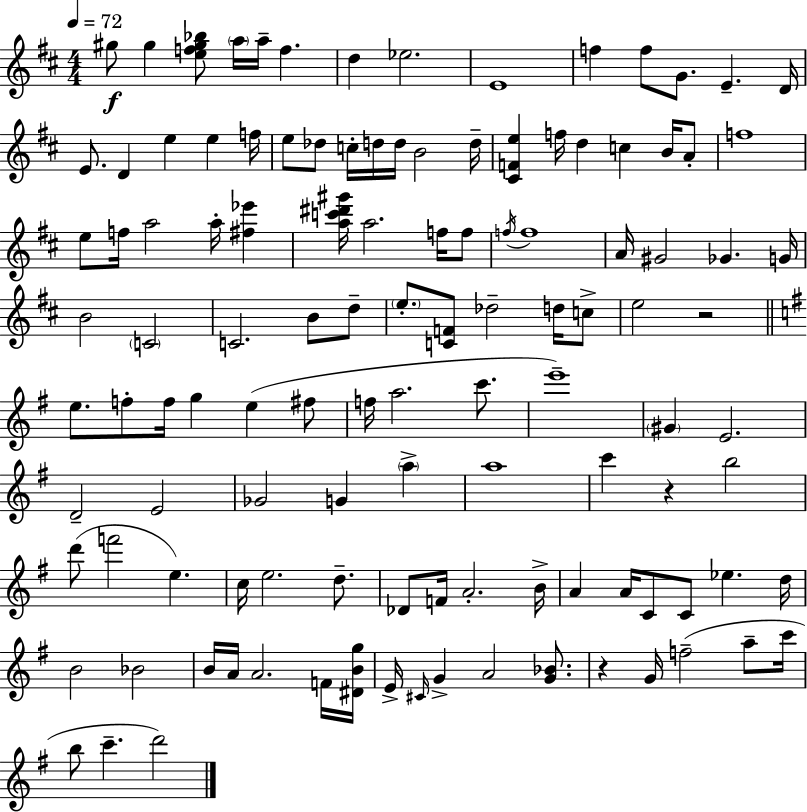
X:1
T:
M:4/4
L:1/8
Q:1/4=72
K:D
!f!^g ^g2 [e=f^g_b] a/2 !tenuto!a/2 =f3 | d2 _e6 | E8 | =f2 =f G3/2 !tenuto!E3 D/2 |
E3/2 D2 e2 e2 =f/2 | e _d .=c/2 =d/2 =d/2 B4 !tenuto!=d/2 | [C=Fe]2 =f/2 d2 =c2 B/2 .A | =f8 |
e =f/2 a4 .a/2 [^f_e']2 | [a=c'^d'^g']/2 a6 =f/2 =f | {/=f/2} =f8 | A/2 ^G4 _G3 =G/2 |
B4 =C4 | =C6 B !tenuto!d | .e3/2 [=C=F] !tenuto!_d4 =d/2 !accent!=c | e4 z4 ||
K:Em
e3/2 .=f =f/2 g2 (e2 ^f | =f/2 a6 c'3/2 | !tenuto!e'8) | ^G2 E6 |
!tenuto!D4 E4 | _G4 =G2 !accent!a2 | a8 | c'2 z2 b4 |
(d' =f'4 e3) | c/2 e6 !tenuto!d3/2 | _D =F/2 .A6 !accent!B/2 | A2 A/2 C C _e3 d/2 |
B4 _B4 | B/2 A/2 A6 =F/2 [^DBg]/2 | !accent!E/2 {^C/2} !accent!G2 A4 [G_B]3/2 | z2 G/2 (!tenuto!=f4 !tenuto!a c'/2 |
b !tenuto!c'3 d'4) |]